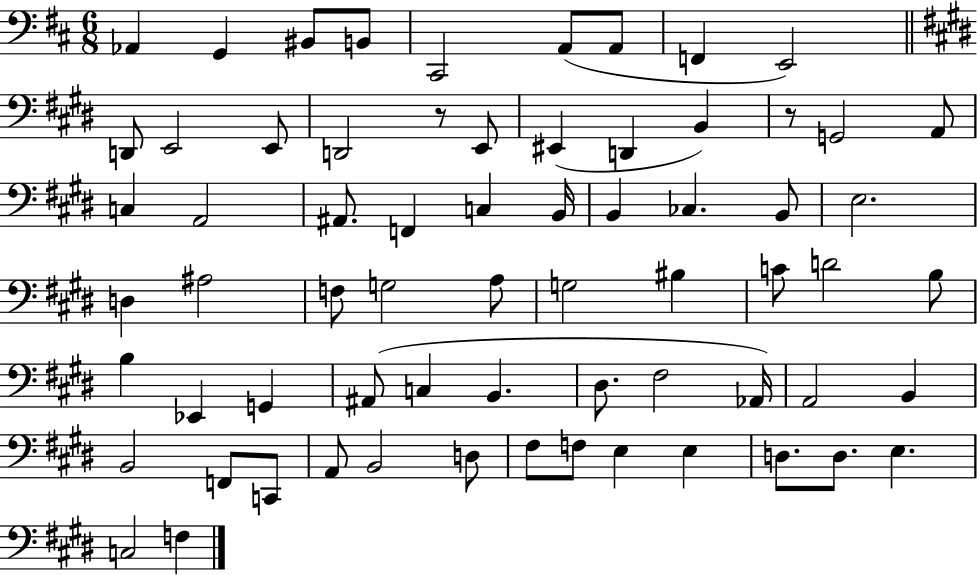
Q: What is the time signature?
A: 6/8